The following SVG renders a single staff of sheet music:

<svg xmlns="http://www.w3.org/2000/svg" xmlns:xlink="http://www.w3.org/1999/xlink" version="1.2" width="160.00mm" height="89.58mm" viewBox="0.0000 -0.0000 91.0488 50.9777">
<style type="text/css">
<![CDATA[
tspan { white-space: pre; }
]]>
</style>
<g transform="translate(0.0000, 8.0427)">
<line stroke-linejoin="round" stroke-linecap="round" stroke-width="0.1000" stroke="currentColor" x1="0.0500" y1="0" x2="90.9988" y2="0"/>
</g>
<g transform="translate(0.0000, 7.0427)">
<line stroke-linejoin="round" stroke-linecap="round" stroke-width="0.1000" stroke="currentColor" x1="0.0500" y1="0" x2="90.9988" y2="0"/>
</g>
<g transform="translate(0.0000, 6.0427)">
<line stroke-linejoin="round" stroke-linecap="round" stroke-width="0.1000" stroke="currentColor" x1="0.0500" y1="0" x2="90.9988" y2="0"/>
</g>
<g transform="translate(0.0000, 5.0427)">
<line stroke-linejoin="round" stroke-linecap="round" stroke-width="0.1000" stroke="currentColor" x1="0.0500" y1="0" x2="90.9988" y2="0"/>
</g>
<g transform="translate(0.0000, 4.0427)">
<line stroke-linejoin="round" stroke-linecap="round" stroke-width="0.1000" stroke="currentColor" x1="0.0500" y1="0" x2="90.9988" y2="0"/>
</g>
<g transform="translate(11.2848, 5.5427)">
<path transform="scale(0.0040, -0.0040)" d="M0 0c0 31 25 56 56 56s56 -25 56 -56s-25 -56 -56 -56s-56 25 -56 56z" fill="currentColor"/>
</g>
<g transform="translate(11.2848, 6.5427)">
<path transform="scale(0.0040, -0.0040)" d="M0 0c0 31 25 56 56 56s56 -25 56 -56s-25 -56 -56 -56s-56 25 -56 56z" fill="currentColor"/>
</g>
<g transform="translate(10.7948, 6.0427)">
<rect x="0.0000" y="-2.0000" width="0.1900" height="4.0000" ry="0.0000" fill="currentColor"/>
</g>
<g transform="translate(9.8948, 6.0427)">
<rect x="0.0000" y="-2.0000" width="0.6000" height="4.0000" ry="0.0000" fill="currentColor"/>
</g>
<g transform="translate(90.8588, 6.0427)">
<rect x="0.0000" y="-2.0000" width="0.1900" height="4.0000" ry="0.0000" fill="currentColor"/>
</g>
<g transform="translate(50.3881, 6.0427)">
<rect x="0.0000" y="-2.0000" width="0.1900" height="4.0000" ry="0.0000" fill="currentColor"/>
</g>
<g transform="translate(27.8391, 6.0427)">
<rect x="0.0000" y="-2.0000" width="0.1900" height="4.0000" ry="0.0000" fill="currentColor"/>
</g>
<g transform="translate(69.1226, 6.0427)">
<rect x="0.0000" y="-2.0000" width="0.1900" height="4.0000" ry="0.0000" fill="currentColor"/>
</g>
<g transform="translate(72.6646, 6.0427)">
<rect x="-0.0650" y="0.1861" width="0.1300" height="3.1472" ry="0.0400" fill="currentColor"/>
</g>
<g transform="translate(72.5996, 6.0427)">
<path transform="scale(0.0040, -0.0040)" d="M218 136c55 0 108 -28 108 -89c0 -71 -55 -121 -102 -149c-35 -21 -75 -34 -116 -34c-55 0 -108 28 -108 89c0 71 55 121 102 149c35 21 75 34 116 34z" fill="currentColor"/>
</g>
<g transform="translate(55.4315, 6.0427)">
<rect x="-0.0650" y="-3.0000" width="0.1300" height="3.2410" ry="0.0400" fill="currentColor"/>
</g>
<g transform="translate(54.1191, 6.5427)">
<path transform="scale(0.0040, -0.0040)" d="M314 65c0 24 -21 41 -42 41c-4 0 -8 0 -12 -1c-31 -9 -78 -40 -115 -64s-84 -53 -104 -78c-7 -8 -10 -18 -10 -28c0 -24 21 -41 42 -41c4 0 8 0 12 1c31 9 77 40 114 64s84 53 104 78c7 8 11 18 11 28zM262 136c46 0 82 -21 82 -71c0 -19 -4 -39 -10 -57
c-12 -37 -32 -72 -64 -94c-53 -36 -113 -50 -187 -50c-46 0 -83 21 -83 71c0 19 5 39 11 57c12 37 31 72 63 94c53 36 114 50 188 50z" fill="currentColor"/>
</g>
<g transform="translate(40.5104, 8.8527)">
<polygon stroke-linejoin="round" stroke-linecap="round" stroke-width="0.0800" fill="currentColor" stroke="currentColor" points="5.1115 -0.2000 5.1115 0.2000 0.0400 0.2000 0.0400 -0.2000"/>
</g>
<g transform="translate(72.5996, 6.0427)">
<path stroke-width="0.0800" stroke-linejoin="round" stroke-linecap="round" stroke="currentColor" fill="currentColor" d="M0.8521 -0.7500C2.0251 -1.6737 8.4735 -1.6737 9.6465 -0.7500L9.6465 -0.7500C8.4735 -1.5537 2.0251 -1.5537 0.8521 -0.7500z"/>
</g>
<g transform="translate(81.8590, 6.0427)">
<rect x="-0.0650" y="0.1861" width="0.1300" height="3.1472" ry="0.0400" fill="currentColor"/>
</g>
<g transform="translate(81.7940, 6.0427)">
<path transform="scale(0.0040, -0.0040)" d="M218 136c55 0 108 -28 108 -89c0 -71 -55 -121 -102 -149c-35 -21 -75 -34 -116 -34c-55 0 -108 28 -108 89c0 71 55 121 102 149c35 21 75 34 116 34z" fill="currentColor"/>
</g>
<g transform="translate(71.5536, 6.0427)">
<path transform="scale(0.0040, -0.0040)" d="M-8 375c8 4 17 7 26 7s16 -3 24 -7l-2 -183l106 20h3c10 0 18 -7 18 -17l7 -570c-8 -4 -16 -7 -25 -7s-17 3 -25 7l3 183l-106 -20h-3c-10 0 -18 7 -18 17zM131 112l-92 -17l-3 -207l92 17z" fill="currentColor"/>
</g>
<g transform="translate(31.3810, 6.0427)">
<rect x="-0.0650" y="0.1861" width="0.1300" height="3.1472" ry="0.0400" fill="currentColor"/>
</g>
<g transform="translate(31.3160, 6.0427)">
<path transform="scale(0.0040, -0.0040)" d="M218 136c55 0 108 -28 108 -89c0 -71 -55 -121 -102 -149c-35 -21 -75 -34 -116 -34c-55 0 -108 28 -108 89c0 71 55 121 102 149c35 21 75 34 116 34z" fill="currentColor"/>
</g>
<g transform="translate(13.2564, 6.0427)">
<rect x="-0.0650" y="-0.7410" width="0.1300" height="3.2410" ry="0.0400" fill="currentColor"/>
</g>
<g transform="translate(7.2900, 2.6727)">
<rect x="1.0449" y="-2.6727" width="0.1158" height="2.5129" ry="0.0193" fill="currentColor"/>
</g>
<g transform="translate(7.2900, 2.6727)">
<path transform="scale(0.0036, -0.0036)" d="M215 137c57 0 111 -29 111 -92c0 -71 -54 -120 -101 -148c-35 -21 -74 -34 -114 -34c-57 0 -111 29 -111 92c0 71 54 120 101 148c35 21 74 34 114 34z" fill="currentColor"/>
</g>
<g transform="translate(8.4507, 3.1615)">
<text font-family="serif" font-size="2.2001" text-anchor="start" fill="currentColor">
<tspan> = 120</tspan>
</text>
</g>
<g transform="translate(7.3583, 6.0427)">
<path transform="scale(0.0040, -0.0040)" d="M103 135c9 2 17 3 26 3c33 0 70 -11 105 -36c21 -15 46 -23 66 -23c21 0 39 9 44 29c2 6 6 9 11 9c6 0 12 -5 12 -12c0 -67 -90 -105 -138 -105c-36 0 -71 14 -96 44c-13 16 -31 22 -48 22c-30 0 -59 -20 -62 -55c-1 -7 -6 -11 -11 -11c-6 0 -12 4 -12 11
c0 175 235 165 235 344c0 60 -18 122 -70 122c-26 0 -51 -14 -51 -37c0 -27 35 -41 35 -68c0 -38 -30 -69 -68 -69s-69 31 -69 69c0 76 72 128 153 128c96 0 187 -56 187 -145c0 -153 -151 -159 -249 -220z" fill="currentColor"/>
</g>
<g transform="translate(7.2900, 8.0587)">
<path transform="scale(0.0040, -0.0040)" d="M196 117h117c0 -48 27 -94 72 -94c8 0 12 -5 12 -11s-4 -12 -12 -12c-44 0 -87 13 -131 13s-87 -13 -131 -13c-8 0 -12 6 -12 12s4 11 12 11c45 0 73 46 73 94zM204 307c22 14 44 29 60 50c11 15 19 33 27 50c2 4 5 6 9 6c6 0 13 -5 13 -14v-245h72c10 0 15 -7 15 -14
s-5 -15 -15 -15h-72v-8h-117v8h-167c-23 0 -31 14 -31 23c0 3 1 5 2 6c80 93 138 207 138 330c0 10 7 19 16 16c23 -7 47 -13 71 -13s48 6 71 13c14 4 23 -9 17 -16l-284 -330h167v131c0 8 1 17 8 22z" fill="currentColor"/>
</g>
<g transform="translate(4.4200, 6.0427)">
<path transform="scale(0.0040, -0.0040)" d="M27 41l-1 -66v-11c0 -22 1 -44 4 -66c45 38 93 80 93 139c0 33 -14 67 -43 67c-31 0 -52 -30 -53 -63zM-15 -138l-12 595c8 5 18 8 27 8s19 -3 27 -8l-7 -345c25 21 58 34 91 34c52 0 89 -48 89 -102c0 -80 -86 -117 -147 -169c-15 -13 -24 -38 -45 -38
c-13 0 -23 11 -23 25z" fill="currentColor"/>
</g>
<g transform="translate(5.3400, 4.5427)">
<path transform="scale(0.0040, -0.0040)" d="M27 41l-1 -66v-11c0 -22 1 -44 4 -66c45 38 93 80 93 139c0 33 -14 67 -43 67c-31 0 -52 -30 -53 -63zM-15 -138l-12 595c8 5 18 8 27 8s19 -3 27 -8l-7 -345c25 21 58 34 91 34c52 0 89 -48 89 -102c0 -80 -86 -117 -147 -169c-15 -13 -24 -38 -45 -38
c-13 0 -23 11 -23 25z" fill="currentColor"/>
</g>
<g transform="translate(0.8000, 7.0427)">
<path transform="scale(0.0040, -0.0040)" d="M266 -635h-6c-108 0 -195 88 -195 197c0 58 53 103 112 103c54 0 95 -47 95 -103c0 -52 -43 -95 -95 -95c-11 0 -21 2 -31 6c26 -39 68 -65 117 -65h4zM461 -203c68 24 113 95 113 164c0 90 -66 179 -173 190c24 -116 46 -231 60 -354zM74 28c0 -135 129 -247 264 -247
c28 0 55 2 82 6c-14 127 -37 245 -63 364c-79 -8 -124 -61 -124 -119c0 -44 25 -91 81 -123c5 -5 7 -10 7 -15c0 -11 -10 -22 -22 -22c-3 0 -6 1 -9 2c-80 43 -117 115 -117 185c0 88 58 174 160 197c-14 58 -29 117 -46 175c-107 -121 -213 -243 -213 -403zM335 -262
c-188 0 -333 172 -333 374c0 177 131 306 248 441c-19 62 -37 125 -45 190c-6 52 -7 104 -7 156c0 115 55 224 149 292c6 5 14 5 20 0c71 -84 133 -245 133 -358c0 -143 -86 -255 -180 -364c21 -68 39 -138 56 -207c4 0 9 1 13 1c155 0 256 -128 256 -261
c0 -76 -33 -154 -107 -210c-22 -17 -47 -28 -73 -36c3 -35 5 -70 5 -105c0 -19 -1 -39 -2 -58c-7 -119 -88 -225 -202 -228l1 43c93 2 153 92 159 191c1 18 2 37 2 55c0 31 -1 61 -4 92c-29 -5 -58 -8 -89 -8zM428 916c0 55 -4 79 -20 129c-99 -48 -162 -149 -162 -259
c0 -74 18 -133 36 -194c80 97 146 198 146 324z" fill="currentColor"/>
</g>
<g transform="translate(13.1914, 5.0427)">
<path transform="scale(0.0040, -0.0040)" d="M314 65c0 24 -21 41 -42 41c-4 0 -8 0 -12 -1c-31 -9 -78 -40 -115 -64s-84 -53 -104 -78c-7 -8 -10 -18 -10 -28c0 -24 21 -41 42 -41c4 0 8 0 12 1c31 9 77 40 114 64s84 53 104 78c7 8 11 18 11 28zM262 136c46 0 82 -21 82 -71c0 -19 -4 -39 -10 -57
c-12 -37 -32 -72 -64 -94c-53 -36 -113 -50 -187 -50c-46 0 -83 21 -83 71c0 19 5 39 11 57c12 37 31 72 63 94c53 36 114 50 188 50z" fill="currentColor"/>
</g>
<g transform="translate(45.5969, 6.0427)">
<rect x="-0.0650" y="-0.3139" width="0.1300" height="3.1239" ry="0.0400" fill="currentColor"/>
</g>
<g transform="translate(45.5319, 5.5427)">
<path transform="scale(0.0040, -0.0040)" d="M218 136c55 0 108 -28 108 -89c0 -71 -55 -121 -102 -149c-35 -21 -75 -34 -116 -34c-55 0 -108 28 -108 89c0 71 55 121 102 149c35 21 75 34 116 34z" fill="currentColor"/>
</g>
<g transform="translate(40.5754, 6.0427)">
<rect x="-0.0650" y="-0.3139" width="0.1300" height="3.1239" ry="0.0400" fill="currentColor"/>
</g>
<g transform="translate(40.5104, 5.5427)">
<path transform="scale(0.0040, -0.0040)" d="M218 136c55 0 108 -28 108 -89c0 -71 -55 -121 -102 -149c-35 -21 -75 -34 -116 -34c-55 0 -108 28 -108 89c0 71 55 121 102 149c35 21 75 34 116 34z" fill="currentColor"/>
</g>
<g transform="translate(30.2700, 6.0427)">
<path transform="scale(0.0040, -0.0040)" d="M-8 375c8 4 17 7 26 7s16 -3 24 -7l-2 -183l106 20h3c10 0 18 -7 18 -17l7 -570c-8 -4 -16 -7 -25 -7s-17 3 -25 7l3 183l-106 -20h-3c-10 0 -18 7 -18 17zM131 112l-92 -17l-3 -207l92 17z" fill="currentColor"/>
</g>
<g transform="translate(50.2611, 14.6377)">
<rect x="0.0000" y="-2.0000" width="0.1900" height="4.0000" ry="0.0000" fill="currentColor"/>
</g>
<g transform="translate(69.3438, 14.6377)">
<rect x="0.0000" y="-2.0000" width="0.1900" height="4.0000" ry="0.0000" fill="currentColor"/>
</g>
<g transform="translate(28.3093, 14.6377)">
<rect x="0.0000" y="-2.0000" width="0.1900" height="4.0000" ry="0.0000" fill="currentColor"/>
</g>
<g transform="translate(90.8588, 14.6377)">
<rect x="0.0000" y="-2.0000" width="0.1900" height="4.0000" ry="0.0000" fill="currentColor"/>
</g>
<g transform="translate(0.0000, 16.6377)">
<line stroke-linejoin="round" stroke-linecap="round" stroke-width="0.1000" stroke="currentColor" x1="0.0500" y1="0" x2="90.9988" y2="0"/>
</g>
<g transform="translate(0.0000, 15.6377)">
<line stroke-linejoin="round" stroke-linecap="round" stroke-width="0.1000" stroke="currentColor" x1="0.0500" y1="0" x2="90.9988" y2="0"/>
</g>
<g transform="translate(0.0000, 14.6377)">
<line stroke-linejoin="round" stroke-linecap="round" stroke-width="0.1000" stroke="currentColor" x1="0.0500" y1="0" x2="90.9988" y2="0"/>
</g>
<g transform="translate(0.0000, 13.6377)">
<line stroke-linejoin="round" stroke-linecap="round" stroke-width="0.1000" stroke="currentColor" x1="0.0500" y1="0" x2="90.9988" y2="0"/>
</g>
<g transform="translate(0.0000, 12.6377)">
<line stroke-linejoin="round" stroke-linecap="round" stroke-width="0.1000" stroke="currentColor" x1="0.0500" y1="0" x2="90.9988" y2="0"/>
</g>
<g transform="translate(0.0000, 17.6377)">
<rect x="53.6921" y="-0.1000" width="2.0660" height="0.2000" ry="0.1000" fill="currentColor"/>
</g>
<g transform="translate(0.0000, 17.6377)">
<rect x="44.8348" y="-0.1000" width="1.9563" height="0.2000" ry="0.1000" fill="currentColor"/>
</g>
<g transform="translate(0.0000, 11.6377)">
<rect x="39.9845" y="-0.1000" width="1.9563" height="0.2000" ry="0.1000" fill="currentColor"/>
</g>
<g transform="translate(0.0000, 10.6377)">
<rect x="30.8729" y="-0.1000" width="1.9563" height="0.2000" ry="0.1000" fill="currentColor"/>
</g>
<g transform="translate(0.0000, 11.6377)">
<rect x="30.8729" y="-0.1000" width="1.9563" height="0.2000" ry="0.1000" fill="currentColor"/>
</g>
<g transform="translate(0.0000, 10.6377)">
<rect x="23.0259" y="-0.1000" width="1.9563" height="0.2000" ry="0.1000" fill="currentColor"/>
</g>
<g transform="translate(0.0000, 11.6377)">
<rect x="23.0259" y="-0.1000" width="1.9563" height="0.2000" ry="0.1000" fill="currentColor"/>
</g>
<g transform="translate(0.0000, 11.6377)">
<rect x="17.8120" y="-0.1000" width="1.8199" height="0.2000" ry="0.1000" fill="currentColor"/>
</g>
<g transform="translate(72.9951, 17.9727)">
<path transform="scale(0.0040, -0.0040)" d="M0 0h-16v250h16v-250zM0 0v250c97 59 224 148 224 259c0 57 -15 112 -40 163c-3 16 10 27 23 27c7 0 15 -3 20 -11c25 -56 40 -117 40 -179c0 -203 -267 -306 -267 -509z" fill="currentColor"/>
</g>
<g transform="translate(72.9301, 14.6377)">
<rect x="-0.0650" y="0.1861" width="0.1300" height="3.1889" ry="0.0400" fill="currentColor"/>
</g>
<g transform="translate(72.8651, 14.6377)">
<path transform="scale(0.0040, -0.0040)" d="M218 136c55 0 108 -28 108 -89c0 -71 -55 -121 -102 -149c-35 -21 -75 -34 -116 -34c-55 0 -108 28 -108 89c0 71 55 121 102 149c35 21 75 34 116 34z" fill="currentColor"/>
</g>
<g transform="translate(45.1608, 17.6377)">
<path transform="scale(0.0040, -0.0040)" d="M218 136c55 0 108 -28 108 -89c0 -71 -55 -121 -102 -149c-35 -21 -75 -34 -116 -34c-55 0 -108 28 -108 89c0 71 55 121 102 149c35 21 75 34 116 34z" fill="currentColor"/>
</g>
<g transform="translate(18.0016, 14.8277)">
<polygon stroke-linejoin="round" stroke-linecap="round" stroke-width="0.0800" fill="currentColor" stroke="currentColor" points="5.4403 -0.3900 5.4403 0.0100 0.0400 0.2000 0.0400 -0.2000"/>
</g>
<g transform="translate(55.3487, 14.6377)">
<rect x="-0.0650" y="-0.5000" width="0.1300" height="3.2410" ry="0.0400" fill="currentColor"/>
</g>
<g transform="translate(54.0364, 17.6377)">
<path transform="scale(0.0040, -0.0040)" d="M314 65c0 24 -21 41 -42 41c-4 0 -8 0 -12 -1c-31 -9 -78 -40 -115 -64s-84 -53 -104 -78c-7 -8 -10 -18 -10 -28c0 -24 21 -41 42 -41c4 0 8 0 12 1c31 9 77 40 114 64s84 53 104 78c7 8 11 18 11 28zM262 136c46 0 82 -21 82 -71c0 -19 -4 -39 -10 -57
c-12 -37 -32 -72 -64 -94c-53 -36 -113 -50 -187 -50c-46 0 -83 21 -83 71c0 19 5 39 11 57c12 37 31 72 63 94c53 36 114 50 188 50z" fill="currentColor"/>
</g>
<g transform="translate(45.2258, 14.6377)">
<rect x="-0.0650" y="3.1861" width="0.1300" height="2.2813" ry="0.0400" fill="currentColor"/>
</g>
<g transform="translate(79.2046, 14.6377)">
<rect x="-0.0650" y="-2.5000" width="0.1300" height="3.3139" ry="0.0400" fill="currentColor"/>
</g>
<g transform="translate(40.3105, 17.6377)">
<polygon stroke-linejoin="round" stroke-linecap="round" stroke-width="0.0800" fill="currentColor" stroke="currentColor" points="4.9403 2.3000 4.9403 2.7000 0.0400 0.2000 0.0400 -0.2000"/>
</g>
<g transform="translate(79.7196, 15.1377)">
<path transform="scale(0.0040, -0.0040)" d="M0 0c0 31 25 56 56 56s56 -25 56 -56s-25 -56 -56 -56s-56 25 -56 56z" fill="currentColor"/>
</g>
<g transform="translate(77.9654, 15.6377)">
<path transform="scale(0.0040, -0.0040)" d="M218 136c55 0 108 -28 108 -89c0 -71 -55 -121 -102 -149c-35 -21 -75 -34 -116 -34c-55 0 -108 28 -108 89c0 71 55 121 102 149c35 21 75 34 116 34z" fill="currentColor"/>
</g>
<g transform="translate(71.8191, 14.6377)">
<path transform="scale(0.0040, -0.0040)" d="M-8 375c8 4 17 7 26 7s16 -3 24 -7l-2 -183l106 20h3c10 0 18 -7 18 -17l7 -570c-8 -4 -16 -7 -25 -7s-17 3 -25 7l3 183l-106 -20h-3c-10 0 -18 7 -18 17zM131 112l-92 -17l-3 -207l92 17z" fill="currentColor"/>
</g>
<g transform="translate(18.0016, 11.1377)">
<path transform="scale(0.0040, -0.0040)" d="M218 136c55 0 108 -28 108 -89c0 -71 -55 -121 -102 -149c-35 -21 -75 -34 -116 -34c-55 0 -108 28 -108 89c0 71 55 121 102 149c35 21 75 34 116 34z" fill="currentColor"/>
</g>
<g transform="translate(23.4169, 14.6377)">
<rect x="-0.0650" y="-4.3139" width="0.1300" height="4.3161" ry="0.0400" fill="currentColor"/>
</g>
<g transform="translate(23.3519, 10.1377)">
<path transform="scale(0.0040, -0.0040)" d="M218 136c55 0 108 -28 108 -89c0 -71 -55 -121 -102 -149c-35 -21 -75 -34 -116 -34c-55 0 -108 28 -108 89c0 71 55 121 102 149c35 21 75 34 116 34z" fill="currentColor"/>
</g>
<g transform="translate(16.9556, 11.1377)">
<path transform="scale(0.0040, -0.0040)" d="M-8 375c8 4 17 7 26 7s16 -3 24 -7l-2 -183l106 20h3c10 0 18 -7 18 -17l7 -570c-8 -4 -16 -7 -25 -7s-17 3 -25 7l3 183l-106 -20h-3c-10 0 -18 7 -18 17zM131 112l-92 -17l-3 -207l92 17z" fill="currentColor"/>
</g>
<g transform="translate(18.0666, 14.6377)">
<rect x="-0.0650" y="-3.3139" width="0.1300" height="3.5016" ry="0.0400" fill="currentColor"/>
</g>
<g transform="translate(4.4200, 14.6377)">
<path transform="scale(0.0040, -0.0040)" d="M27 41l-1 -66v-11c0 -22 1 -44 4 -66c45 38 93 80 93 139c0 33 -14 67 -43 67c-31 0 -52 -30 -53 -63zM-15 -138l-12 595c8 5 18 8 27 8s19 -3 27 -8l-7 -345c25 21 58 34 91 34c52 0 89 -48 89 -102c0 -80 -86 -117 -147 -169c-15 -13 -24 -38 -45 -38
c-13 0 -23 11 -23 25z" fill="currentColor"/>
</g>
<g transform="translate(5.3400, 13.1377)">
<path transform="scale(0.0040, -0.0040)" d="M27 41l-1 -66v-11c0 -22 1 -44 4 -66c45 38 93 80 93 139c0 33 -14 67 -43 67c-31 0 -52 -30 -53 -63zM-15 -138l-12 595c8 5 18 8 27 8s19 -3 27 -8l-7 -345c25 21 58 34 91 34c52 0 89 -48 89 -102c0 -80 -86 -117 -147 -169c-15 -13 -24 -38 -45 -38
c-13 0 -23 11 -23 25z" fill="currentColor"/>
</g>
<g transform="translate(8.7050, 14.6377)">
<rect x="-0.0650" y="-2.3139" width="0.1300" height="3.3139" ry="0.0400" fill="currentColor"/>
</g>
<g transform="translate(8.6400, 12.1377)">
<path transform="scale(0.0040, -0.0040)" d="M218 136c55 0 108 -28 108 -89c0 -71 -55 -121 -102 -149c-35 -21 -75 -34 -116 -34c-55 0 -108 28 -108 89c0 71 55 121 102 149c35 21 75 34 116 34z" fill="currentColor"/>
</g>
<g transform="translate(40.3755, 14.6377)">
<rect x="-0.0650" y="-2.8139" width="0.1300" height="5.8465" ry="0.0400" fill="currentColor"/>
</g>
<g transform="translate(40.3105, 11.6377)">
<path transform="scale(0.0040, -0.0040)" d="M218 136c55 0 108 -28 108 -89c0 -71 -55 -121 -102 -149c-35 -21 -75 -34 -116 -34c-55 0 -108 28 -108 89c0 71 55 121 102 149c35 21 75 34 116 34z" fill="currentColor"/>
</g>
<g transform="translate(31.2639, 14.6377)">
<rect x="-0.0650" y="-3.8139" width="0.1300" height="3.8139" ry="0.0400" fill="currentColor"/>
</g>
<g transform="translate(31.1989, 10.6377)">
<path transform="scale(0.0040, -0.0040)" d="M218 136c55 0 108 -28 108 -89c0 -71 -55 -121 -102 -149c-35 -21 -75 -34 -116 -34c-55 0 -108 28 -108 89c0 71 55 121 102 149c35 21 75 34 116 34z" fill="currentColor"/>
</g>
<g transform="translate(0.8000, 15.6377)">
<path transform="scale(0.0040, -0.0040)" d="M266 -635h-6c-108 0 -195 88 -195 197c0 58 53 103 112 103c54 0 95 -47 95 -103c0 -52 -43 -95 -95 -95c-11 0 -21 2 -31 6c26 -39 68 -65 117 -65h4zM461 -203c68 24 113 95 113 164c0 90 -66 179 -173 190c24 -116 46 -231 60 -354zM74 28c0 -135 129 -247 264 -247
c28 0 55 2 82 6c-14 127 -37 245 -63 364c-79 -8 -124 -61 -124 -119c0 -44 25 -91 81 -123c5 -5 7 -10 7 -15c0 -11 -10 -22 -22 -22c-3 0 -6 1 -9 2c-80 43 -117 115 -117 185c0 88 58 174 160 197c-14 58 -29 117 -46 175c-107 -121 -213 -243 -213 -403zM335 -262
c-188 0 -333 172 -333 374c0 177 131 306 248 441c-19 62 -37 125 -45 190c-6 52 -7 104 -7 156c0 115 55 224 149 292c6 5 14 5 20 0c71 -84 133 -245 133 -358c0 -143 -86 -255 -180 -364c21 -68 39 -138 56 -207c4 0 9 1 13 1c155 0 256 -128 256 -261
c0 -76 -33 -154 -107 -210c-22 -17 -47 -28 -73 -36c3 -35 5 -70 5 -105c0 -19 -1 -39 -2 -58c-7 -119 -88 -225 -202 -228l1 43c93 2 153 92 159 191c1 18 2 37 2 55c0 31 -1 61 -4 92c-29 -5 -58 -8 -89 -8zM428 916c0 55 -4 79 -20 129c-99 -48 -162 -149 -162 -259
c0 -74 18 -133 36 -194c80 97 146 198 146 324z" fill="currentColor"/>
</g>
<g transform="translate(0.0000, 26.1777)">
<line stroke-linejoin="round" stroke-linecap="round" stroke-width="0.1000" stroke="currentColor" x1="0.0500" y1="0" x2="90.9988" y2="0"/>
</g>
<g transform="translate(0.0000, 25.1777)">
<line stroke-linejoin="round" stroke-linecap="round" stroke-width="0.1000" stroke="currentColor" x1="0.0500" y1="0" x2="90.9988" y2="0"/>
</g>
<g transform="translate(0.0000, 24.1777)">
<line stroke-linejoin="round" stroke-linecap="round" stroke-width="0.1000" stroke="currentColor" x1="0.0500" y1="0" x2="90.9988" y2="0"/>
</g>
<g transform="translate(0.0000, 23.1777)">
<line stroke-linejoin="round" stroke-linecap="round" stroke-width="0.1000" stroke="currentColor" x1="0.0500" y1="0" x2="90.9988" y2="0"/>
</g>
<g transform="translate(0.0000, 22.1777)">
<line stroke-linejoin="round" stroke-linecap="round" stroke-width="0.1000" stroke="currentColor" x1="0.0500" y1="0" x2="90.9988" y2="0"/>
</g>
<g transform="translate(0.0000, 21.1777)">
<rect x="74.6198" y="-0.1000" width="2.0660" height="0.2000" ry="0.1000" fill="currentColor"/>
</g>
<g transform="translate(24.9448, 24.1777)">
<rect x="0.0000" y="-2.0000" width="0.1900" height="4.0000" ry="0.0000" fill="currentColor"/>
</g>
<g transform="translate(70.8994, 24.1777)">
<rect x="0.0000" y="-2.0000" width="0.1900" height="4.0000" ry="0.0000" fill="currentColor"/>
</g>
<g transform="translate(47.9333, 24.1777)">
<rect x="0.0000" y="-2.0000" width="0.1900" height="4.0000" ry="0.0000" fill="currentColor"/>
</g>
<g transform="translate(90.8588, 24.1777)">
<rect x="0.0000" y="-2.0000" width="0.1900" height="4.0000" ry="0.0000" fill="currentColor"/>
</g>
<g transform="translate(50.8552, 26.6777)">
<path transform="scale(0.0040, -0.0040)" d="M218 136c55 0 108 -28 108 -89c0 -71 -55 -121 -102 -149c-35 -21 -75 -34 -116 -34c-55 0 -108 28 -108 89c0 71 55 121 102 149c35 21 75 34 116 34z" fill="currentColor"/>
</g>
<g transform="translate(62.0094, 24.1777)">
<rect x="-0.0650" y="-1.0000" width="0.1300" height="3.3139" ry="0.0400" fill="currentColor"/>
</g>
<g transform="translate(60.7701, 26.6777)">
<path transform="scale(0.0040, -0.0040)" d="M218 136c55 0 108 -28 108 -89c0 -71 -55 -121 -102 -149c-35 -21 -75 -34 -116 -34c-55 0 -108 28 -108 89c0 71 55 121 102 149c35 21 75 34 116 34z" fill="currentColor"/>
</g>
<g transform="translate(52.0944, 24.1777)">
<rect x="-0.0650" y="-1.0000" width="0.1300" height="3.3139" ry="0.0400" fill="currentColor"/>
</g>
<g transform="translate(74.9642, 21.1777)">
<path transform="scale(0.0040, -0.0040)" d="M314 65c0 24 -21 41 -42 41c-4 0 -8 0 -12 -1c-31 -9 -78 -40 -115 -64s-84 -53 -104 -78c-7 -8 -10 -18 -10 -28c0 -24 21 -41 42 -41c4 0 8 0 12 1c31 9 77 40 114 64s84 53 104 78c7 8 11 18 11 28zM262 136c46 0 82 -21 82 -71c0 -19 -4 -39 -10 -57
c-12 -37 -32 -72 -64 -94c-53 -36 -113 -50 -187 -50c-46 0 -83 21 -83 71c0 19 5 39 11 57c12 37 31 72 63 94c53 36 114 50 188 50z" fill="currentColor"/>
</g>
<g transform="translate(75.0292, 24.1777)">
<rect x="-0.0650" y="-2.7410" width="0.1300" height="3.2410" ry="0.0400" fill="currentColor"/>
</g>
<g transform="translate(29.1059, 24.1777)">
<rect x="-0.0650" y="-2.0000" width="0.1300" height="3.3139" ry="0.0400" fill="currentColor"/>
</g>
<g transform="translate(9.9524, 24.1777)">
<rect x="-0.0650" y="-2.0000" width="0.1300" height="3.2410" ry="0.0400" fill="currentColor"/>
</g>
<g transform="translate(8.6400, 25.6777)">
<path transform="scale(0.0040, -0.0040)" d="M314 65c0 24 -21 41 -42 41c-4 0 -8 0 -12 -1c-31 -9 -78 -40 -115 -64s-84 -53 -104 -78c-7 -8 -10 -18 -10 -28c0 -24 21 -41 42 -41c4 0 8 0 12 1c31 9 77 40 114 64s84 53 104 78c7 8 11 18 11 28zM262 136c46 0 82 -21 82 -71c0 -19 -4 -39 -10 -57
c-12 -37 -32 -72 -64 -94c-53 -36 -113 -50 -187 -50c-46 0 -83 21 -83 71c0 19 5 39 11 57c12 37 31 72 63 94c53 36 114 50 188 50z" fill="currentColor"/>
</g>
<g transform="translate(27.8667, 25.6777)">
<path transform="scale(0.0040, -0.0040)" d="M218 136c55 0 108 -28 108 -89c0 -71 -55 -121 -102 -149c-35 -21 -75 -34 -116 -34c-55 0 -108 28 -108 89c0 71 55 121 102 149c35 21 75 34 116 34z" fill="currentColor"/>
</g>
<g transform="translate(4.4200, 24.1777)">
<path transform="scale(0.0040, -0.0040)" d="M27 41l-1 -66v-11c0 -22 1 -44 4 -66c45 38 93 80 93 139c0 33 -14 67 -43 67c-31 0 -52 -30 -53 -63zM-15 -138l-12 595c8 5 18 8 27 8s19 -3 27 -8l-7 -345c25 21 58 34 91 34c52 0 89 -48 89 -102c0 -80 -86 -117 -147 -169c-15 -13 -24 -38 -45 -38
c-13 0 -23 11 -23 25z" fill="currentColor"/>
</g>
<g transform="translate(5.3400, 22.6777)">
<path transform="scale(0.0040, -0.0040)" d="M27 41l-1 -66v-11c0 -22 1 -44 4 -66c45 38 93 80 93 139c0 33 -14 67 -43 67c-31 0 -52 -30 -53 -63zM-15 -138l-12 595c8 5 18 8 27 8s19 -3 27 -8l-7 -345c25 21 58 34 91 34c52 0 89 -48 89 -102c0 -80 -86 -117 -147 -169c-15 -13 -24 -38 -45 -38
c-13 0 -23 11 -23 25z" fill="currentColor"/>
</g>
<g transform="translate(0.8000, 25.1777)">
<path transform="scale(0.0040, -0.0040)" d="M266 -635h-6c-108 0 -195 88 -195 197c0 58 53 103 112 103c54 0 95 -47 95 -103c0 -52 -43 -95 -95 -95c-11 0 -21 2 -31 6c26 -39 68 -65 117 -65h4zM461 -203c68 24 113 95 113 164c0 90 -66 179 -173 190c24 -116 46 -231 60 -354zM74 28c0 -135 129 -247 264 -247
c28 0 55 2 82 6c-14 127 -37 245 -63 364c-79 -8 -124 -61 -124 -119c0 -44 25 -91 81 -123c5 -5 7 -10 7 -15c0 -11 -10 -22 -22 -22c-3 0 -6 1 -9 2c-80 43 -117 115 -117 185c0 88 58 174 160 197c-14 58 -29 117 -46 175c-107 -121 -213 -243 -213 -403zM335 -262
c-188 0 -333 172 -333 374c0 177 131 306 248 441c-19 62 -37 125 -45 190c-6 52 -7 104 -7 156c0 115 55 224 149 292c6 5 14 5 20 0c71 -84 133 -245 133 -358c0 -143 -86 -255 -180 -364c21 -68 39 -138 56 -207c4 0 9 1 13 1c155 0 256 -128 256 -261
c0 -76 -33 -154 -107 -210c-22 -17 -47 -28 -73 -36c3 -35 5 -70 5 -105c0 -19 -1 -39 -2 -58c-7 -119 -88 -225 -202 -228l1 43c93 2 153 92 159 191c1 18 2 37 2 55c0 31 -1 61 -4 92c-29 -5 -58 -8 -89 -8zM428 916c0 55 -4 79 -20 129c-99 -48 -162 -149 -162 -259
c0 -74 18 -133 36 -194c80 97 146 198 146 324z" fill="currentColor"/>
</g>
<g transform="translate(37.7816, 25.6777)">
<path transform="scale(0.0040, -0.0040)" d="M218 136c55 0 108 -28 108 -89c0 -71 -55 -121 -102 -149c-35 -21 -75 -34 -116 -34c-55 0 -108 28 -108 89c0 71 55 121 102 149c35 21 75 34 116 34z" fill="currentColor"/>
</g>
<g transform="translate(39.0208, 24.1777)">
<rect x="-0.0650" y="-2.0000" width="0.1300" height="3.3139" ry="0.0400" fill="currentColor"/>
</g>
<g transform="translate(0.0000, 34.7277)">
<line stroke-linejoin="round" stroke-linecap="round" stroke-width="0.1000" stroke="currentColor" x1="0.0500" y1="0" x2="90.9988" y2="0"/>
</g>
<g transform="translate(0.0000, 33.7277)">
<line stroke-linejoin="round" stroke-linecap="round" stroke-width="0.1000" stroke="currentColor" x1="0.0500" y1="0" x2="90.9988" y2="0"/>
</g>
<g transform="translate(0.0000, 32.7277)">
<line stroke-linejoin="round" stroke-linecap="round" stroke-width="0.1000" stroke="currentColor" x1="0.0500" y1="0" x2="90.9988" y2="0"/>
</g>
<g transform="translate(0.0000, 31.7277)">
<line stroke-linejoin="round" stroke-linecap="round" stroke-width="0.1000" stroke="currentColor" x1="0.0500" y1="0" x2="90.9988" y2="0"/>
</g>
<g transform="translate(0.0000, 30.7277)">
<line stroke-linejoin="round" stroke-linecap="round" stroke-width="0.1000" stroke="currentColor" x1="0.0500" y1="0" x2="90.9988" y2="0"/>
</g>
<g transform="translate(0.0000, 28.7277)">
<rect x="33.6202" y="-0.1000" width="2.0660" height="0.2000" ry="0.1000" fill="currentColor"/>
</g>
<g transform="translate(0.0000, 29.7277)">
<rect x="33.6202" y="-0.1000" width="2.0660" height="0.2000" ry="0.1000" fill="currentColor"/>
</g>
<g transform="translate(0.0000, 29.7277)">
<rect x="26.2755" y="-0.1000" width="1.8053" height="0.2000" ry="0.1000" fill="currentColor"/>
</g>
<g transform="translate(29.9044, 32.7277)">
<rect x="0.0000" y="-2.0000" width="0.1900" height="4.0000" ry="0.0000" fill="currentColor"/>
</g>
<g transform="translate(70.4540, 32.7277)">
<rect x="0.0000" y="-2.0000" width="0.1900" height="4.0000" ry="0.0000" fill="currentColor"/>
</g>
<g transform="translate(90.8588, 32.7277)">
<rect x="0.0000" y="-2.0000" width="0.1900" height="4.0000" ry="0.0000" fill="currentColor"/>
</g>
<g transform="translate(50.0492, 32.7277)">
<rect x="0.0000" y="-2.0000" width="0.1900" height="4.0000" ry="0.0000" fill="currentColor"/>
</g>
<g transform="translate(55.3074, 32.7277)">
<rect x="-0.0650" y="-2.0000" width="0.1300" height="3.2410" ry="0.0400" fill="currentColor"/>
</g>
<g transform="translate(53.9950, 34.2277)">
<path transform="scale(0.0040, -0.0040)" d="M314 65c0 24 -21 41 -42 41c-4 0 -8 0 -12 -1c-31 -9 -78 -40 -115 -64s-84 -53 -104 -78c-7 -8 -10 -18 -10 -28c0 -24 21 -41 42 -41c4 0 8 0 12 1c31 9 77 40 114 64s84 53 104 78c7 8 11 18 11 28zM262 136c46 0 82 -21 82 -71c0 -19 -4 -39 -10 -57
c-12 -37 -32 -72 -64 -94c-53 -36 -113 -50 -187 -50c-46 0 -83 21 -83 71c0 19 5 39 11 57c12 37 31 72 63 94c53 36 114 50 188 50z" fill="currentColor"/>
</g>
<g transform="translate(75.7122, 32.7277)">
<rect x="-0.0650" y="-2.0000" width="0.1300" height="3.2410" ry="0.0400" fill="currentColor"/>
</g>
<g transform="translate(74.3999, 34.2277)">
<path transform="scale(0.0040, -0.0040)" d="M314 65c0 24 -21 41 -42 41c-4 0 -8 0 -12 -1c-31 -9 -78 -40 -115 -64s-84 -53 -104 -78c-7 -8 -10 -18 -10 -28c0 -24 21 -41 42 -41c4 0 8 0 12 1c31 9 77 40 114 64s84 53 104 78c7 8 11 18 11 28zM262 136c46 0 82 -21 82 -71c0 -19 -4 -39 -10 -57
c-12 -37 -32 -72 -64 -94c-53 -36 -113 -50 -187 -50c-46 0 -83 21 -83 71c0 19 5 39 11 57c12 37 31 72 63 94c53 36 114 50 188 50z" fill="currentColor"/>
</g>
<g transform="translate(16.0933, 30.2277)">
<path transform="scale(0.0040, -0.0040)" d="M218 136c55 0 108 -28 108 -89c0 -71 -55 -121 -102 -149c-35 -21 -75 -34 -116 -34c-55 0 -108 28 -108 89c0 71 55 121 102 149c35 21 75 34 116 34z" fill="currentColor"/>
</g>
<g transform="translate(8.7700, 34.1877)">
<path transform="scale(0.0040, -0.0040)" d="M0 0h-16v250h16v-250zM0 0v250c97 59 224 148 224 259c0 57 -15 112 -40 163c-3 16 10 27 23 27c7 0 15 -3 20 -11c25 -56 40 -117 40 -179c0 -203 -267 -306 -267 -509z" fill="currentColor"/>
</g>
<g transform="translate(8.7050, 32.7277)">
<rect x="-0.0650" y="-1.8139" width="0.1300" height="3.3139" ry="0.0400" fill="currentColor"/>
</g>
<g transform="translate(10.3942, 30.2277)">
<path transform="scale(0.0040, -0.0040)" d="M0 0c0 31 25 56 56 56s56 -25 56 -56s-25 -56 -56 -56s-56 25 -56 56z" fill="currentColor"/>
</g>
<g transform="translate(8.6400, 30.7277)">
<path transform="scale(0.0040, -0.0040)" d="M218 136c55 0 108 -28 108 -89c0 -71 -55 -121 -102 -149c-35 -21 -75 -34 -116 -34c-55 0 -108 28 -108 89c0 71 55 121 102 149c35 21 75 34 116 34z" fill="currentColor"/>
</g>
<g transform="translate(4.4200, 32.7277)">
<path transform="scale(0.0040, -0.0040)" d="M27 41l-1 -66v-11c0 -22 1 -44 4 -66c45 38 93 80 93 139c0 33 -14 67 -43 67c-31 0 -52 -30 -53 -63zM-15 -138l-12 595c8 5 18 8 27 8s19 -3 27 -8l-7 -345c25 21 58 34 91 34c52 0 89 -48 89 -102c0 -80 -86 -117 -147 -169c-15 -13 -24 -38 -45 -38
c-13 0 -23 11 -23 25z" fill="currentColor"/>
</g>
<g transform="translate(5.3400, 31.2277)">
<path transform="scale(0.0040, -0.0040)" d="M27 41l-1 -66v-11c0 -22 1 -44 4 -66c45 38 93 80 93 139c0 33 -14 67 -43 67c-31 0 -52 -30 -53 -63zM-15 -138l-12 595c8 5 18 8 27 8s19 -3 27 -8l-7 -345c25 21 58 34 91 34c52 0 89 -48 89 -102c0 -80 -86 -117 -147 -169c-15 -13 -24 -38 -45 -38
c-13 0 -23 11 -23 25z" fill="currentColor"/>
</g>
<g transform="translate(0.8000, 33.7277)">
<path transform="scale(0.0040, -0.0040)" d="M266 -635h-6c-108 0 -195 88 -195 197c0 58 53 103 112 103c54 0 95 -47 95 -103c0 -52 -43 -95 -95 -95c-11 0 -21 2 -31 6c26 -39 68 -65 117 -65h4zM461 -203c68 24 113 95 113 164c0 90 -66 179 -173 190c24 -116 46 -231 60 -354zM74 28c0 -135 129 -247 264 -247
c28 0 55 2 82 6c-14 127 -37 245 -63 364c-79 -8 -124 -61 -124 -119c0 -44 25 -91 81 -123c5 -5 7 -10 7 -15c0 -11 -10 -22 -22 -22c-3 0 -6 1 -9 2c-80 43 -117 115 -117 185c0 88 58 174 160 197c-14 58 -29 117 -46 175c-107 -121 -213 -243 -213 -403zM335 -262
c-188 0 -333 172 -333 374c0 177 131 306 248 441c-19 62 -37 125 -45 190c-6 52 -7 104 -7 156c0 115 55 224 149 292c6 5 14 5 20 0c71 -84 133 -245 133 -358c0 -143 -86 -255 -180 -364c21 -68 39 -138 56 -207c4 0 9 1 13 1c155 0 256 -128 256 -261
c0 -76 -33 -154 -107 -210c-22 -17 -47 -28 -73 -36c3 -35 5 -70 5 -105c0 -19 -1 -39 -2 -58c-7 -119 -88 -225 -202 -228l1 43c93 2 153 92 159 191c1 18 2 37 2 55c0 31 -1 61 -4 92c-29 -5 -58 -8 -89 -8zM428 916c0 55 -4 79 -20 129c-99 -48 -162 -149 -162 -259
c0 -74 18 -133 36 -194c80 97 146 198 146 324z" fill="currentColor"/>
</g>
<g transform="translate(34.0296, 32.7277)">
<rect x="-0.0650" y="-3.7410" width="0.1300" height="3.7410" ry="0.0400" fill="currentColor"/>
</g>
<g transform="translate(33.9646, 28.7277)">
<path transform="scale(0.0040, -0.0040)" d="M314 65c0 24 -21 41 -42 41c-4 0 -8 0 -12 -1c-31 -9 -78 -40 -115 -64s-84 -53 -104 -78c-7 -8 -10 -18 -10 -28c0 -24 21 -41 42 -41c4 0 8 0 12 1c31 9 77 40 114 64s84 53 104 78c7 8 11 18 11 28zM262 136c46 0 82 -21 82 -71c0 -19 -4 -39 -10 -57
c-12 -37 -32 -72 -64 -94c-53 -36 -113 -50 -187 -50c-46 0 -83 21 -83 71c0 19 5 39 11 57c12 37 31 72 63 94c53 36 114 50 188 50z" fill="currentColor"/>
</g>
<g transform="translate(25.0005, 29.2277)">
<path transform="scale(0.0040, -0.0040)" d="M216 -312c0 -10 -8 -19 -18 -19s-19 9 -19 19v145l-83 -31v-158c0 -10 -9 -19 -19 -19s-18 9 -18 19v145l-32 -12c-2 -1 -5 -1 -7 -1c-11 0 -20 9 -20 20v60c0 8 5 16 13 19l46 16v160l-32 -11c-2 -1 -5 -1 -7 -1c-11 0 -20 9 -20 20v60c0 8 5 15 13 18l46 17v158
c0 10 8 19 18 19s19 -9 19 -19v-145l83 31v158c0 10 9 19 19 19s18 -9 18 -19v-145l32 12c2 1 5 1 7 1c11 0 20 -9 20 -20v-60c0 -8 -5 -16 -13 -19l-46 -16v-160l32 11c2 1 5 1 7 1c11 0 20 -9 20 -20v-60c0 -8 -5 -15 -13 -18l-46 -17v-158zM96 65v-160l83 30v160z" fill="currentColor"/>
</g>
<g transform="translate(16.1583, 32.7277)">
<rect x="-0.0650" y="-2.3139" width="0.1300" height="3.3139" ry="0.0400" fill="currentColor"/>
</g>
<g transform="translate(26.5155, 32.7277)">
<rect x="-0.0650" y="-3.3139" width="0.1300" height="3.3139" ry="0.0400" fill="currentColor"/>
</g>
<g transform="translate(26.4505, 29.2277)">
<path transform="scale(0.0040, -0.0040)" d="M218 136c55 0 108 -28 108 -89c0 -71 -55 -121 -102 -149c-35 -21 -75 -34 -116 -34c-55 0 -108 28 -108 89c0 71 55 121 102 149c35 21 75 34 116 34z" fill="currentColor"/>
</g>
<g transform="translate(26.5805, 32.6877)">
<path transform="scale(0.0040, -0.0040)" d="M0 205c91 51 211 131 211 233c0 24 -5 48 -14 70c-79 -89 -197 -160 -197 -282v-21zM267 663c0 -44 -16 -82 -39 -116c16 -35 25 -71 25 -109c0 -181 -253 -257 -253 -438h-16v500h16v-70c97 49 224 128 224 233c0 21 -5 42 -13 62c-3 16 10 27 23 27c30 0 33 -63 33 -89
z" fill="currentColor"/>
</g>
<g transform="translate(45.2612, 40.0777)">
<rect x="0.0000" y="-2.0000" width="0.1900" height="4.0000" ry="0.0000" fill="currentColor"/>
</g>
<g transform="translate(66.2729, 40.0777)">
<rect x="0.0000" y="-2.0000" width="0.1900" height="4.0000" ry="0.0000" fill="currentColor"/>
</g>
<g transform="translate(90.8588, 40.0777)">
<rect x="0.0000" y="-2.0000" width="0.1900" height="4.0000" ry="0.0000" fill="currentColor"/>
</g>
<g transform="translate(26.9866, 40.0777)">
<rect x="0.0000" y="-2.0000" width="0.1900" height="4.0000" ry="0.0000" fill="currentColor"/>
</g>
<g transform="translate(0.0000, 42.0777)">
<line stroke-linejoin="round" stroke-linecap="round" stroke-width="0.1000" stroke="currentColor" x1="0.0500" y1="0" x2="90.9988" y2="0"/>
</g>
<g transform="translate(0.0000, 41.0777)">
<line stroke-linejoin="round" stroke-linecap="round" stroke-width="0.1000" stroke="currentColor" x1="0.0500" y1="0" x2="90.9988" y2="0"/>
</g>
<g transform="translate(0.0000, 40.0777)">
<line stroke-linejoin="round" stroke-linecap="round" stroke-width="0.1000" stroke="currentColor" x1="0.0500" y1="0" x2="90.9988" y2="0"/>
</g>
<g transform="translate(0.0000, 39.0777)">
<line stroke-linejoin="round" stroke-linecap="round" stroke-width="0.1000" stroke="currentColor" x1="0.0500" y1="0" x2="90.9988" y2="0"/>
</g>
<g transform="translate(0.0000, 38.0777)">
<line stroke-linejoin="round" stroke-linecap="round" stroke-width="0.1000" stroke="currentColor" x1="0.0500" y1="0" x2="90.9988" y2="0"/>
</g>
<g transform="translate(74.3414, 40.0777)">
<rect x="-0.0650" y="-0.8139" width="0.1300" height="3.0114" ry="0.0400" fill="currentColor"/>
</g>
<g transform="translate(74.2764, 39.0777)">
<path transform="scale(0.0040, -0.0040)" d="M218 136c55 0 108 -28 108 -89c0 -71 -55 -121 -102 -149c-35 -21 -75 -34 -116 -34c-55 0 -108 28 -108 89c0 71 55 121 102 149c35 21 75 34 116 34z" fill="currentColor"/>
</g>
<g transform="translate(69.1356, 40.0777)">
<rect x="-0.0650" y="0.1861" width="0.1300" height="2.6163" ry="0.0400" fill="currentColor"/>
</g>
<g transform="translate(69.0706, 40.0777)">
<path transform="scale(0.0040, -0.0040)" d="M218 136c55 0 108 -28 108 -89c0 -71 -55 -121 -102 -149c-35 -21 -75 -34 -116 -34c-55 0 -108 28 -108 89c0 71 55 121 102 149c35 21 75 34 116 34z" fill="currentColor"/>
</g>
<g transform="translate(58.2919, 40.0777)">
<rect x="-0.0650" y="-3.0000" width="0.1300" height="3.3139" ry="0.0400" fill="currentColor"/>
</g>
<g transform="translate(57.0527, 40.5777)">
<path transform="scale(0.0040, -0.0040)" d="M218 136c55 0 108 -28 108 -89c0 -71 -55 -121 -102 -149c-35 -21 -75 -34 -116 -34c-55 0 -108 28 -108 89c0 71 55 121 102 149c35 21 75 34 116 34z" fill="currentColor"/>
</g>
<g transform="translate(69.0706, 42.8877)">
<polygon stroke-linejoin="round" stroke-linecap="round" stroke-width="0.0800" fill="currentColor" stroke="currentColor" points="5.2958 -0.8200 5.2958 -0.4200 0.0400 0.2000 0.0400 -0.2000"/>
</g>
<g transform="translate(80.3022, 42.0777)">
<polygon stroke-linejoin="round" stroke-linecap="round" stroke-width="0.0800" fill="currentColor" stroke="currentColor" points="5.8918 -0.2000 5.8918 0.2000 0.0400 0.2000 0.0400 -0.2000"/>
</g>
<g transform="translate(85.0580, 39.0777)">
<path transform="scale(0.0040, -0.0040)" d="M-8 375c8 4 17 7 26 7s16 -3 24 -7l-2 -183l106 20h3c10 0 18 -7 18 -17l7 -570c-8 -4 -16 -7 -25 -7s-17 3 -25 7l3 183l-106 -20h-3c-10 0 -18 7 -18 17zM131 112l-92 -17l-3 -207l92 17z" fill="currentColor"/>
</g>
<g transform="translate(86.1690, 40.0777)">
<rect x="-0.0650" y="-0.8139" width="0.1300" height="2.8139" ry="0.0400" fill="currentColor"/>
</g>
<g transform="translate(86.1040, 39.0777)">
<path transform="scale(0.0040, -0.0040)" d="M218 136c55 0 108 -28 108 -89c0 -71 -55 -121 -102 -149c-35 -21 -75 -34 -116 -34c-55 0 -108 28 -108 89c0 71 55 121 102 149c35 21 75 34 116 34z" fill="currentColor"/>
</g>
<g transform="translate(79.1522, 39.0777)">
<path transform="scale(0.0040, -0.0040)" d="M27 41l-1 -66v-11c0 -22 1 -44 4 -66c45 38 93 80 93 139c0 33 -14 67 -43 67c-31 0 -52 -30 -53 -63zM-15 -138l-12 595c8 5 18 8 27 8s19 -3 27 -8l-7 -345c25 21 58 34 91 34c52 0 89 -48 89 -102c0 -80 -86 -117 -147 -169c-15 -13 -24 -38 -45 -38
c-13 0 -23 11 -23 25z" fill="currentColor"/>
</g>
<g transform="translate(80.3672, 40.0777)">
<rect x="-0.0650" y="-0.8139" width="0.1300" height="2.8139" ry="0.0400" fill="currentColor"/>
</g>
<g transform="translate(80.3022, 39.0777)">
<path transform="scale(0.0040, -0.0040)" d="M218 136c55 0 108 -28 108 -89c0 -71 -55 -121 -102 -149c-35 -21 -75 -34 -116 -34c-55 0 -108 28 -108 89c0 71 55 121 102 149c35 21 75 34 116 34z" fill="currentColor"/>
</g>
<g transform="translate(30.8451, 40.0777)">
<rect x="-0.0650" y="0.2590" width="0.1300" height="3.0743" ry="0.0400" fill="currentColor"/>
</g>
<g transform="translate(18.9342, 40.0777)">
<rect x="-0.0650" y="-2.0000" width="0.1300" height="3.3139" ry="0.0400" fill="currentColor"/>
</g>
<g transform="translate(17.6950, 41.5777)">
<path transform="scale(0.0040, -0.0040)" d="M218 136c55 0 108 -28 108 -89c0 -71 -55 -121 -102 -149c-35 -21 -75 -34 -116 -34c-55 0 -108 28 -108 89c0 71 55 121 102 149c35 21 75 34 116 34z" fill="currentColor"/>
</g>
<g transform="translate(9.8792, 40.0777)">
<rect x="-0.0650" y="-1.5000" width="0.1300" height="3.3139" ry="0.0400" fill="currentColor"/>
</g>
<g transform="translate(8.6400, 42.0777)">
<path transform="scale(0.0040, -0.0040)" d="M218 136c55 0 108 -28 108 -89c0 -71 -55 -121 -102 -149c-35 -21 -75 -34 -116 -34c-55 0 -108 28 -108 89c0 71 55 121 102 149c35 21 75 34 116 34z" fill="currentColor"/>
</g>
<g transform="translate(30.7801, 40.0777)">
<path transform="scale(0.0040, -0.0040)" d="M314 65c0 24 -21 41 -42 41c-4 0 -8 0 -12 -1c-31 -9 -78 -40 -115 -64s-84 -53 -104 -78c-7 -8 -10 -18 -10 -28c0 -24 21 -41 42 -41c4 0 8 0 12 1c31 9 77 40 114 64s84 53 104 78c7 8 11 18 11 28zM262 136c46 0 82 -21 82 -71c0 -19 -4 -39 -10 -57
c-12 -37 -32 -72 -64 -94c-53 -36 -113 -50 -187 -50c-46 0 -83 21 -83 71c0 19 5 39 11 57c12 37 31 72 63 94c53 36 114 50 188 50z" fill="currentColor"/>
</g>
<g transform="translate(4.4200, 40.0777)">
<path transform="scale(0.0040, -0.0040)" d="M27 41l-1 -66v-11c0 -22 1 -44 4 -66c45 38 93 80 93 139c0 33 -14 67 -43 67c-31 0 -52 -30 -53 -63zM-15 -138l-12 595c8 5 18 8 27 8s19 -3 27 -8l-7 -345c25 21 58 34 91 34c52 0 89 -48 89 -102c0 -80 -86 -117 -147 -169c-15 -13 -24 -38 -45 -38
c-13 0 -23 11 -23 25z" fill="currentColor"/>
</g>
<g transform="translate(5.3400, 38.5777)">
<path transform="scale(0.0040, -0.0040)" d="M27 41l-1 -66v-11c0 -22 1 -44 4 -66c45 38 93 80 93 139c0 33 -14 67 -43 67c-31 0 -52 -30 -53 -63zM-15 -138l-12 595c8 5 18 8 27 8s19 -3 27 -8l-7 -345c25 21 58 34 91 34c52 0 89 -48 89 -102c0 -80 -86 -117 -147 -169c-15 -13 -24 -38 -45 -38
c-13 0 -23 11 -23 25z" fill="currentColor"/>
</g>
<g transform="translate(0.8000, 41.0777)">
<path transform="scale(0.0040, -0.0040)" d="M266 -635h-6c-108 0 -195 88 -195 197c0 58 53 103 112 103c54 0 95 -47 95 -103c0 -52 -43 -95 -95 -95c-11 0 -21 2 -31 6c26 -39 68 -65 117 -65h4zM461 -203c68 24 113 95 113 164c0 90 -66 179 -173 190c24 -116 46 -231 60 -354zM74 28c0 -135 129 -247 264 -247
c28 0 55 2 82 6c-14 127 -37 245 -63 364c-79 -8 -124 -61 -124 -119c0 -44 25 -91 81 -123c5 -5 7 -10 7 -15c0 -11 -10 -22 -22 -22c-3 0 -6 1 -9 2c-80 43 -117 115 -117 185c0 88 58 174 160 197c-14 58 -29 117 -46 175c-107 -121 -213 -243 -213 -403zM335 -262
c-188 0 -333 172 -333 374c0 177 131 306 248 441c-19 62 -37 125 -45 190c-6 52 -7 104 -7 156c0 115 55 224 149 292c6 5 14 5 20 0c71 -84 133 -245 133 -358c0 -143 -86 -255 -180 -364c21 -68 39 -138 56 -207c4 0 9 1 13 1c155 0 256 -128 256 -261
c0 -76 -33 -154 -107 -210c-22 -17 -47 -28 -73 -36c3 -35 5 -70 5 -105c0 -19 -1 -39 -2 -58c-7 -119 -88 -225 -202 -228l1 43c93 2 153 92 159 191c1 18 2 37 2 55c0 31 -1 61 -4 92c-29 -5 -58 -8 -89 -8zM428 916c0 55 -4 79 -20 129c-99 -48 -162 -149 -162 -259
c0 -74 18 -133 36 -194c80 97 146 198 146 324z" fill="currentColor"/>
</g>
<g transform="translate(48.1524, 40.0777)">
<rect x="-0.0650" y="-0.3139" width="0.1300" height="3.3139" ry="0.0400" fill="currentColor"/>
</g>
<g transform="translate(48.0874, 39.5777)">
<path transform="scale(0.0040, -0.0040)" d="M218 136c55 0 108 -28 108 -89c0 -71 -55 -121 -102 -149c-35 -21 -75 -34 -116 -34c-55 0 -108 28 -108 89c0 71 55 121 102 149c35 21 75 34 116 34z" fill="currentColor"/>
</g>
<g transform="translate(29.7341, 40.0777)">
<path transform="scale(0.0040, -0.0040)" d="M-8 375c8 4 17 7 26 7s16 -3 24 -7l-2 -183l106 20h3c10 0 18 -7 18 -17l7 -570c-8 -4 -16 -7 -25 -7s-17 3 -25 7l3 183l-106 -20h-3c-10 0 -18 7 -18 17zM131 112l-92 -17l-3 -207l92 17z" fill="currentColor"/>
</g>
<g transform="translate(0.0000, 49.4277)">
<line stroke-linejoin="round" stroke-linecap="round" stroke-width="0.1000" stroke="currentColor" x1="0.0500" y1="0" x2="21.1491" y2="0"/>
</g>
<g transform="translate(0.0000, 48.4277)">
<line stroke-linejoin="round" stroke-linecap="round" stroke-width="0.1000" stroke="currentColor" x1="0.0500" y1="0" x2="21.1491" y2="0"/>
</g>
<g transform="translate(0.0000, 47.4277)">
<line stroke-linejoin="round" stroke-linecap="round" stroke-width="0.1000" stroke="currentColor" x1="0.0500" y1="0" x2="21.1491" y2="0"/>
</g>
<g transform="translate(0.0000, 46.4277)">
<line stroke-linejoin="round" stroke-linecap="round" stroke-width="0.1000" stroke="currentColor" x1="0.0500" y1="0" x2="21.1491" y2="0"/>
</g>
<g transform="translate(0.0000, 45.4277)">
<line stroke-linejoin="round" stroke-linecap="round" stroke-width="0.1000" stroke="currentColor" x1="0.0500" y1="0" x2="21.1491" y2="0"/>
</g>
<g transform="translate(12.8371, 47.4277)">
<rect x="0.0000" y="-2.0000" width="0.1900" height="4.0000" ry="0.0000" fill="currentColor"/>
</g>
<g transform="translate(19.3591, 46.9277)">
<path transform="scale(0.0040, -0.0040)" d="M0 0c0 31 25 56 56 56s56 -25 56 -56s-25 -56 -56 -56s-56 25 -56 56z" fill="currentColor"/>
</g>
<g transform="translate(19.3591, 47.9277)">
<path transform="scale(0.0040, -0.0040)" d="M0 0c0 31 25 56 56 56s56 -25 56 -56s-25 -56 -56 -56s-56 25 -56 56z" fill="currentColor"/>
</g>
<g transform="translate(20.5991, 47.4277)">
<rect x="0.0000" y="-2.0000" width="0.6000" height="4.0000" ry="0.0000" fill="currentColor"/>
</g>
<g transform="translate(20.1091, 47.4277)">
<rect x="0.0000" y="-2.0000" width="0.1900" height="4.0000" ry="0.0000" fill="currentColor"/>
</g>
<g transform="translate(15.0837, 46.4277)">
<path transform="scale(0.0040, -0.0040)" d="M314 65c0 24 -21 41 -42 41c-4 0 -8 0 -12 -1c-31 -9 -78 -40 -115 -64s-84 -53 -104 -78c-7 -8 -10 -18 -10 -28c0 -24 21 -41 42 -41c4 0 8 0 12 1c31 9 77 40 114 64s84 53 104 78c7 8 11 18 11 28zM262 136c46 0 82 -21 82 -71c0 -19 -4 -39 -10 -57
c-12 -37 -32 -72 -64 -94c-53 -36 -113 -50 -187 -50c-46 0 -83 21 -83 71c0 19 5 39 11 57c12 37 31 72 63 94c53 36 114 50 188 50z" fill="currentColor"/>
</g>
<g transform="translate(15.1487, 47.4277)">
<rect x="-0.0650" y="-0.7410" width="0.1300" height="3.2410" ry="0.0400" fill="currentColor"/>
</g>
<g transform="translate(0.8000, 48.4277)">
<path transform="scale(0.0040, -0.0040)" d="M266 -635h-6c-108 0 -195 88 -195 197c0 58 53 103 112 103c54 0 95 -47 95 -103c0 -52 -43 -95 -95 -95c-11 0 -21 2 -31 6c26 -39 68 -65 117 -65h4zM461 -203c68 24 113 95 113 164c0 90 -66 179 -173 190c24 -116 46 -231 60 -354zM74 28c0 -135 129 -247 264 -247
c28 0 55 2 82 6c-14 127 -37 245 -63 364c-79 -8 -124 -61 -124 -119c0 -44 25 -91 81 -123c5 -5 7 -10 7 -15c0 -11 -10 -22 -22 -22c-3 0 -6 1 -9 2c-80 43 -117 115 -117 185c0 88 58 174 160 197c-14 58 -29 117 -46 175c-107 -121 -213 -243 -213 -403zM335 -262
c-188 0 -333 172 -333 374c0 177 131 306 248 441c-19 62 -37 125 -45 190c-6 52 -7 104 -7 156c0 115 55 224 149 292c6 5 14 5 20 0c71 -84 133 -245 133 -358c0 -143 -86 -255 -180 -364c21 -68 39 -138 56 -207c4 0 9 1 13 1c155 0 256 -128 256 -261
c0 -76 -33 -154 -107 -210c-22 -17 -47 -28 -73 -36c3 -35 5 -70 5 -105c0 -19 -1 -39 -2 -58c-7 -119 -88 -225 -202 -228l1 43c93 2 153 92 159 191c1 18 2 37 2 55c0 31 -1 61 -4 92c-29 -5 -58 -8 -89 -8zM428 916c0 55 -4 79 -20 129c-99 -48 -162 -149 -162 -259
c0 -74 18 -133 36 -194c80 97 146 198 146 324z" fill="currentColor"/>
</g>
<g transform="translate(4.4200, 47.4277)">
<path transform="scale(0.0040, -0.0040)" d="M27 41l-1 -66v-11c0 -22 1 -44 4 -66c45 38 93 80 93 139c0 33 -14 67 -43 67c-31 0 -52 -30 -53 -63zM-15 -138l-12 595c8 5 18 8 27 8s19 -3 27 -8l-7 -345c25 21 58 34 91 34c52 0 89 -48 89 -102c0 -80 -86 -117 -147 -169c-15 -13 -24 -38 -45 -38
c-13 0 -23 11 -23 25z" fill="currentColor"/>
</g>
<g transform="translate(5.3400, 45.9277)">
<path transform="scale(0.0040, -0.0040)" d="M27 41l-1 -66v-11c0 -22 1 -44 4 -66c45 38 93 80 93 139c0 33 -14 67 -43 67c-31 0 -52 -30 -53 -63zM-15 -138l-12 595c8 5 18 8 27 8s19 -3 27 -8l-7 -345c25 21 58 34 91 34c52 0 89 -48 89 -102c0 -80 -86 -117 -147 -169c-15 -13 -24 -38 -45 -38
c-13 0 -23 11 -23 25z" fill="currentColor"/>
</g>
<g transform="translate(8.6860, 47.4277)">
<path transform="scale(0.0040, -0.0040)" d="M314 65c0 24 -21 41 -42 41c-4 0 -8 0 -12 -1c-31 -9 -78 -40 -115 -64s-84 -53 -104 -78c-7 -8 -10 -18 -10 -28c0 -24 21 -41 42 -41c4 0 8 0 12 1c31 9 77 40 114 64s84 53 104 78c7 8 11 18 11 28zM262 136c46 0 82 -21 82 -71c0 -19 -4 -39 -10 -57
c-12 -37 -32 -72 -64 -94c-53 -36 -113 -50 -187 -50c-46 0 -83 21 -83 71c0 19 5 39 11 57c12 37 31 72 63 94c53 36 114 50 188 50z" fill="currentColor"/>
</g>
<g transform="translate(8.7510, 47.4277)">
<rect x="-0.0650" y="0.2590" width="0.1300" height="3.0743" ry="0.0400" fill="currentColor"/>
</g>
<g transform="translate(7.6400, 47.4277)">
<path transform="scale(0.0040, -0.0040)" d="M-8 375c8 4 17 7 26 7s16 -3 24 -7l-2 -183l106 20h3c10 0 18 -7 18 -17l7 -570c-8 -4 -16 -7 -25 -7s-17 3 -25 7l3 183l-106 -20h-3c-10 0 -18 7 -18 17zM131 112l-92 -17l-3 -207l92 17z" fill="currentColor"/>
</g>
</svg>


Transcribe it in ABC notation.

X:1
T:
M:2/4
L:1/8
Q:1/4=120
K:Bb
|: d4 | =B2 c c | A4 | =B2- =B2 |
g2 =b d' | c'2 a C | C4 | =B G3 |
F4 | F2 F2 | D2 D2 | a4 |
f3/2 g2 ^b/2 | c'4 | F4 | F4 |
E2 F2 | =B4 | c2 A2 | B d _d =d |
=B4 | d4 :|